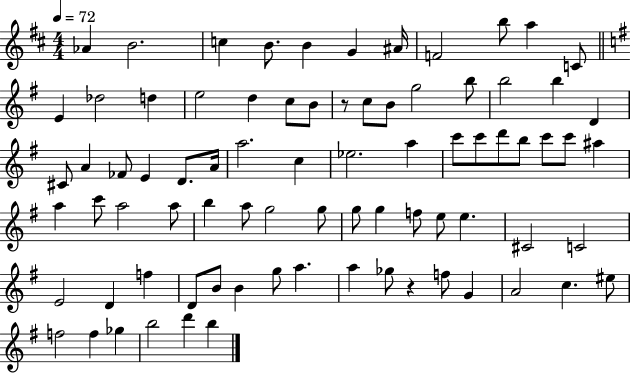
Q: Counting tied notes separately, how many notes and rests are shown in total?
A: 80